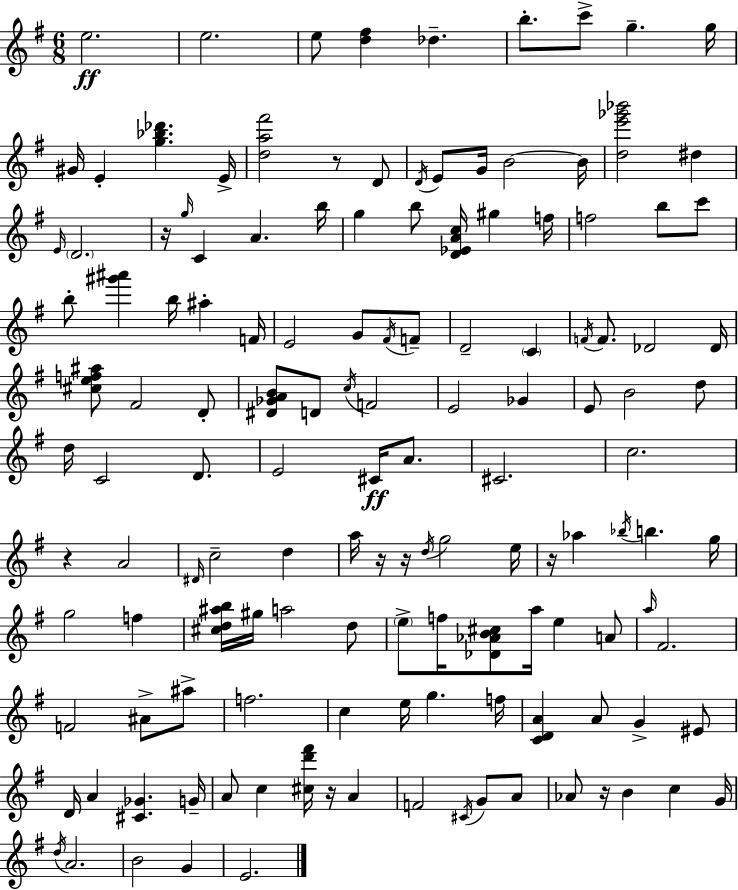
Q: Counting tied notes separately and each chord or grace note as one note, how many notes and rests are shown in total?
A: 138